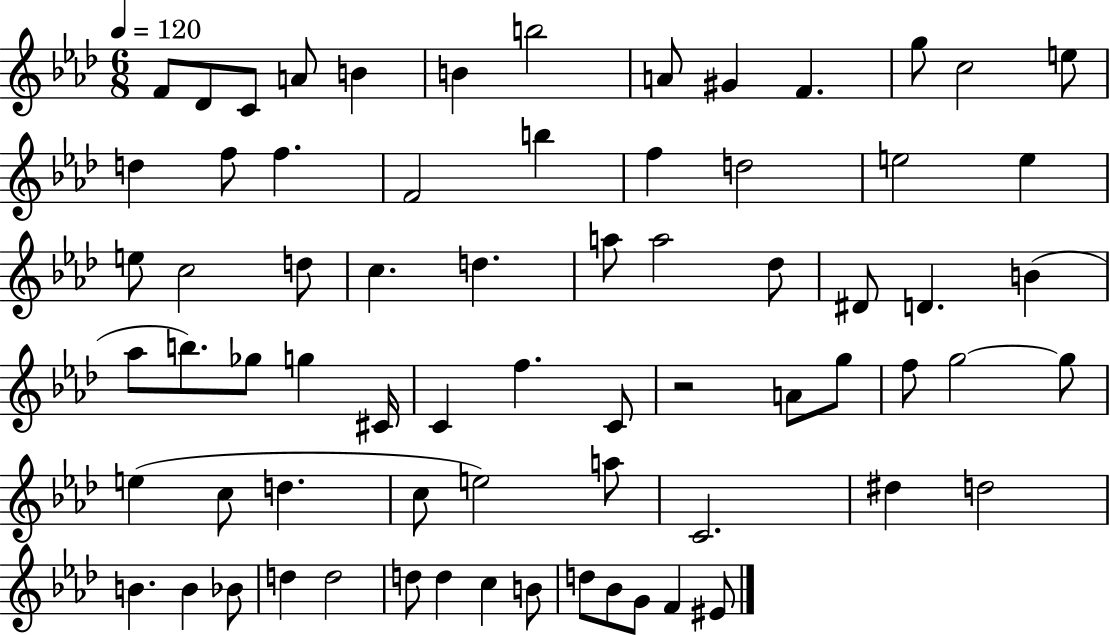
{
  \clef treble
  \numericTimeSignature
  \time 6/8
  \key aes \major
  \tempo 4 = 120
  f'8 des'8 c'8 a'8 b'4 | b'4 b''2 | a'8 gis'4 f'4. | g''8 c''2 e''8 | \break d''4 f''8 f''4. | f'2 b''4 | f''4 d''2 | e''2 e''4 | \break e''8 c''2 d''8 | c''4. d''4. | a''8 a''2 des''8 | dis'8 d'4. b'4( | \break aes''8 b''8.) ges''8 g''4 cis'16 | c'4 f''4. c'8 | r2 a'8 g''8 | f''8 g''2~ g''8 | \break e''4( c''8 d''4. | c''8 e''2) a''8 | c'2. | dis''4 d''2 | \break b'4. b'4 bes'8 | d''4 d''2 | d''8 d''4 c''4 b'8 | d''8 bes'8 g'8 f'4 eis'8 | \break \bar "|."
}